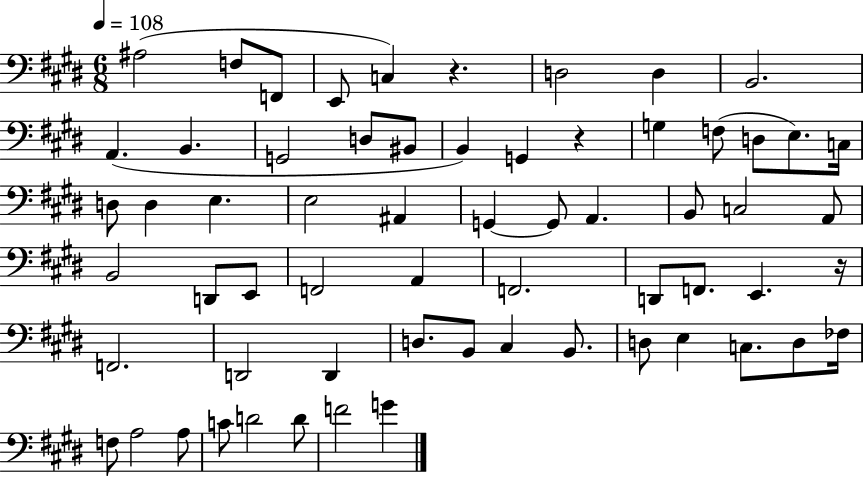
{
  \clef bass
  \numericTimeSignature
  \time 6/8
  \key e \major
  \tempo 4 = 108
  ais2( f8 f,8 | e,8 c4) r4. | d2 d4 | b,2. | \break a,4.( b,4. | g,2 d8 bis,8 | b,4) g,4 r4 | g4 f8( d8 e8.) c16 | \break d8 d4 e4. | e2 ais,4 | g,4~ g,8 a,4. | b,8 c2 a,8 | \break b,2 d,8 e,8 | f,2 a,4 | f,2. | d,8 f,8. e,4. r16 | \break f,2. | d,2 d,4 | d8. b,8 cis4 b,8. | d8 e4 c8. d8 fes16 | \break f8 a2 a8 | c'8 d'2 d'8 | f'2 g'4 | \bar "|."
}